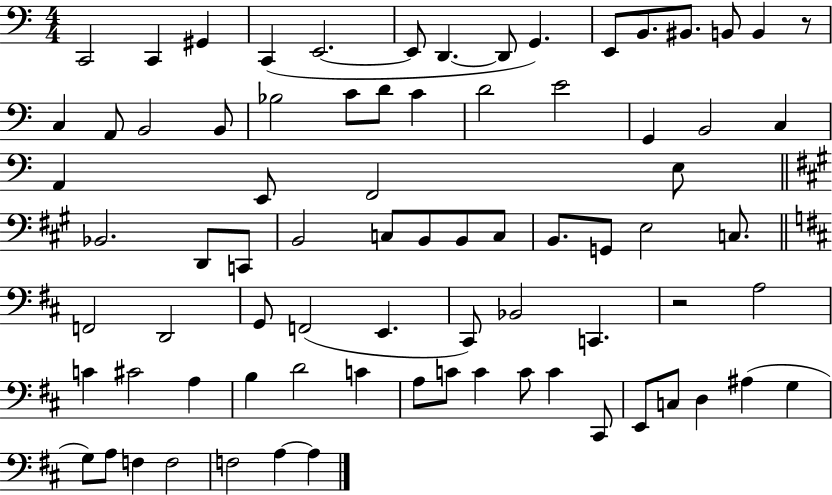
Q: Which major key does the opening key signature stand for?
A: C major